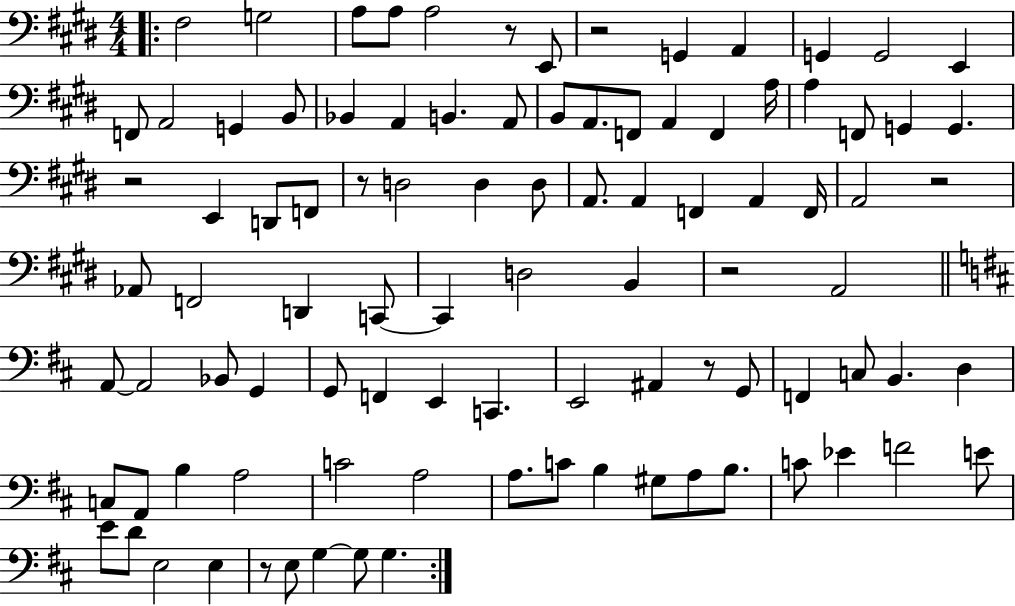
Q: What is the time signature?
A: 4/4